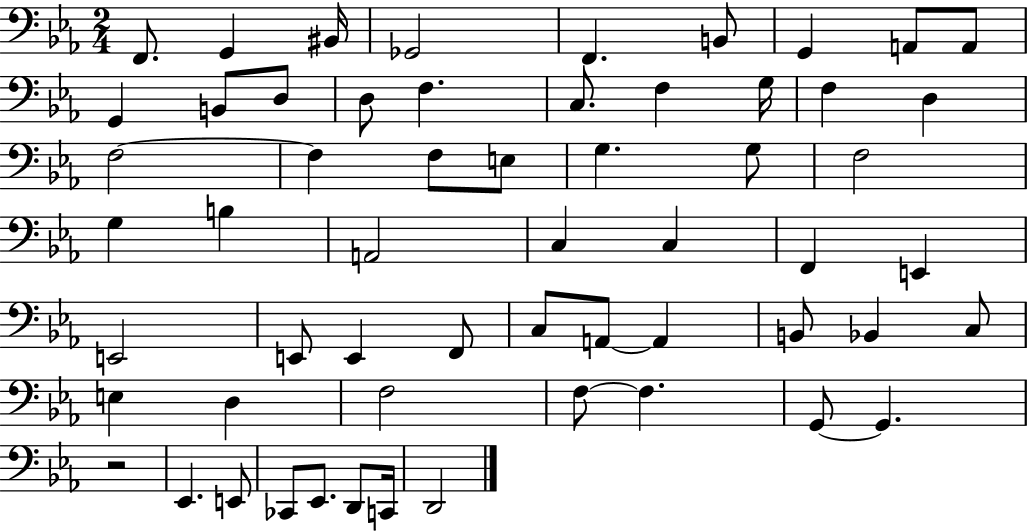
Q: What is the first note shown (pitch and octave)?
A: F2